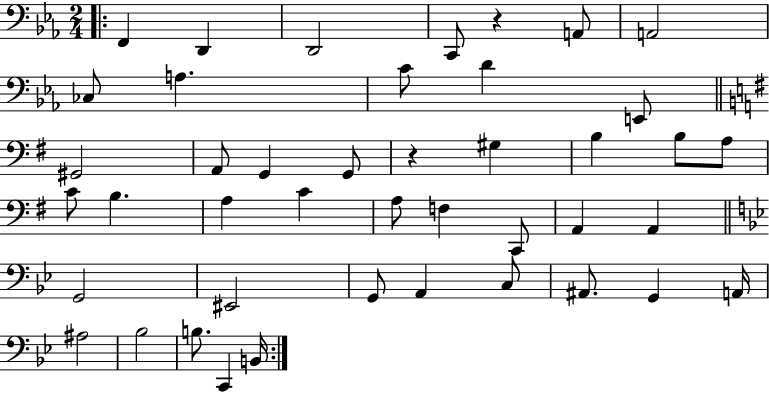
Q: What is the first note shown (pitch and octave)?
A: F2